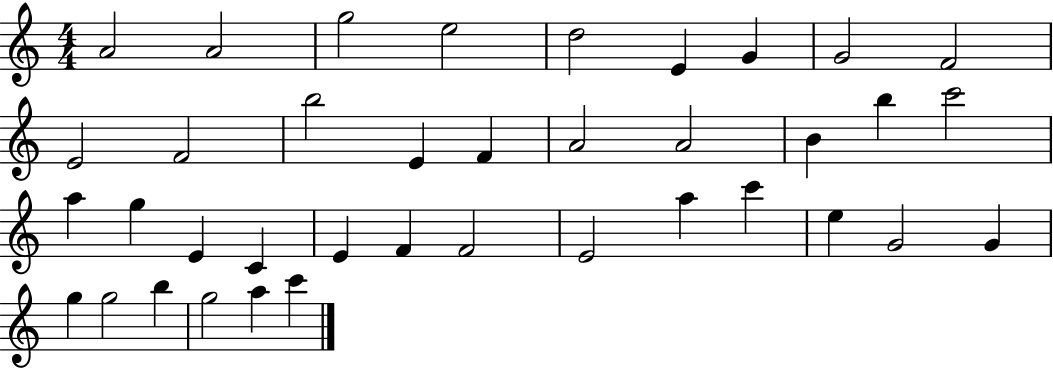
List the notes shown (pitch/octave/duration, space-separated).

A4/h A4/h G5/h E5/h D5/h E4/q G4/q G4/h F4/h E4/h F4/h B5/h E4/q F4/q A4/h A4/h B4/q B5/q C6/h A5/q G5/q E4/q C4/q E4/q F4/q F4/h E4/h A5/q C6/q E5/q G4/h G4/q G5/q G5/h B5/q G5/h A5/q C6/q